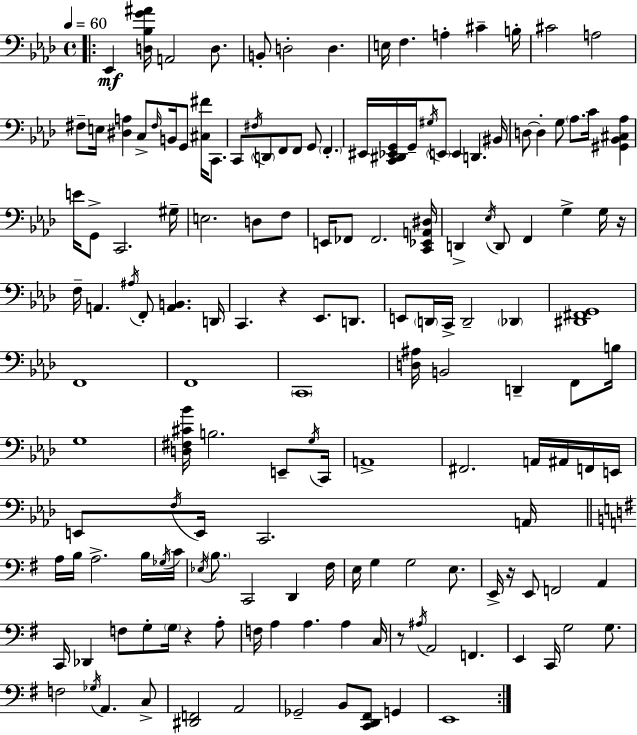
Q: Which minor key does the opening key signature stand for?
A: F minor